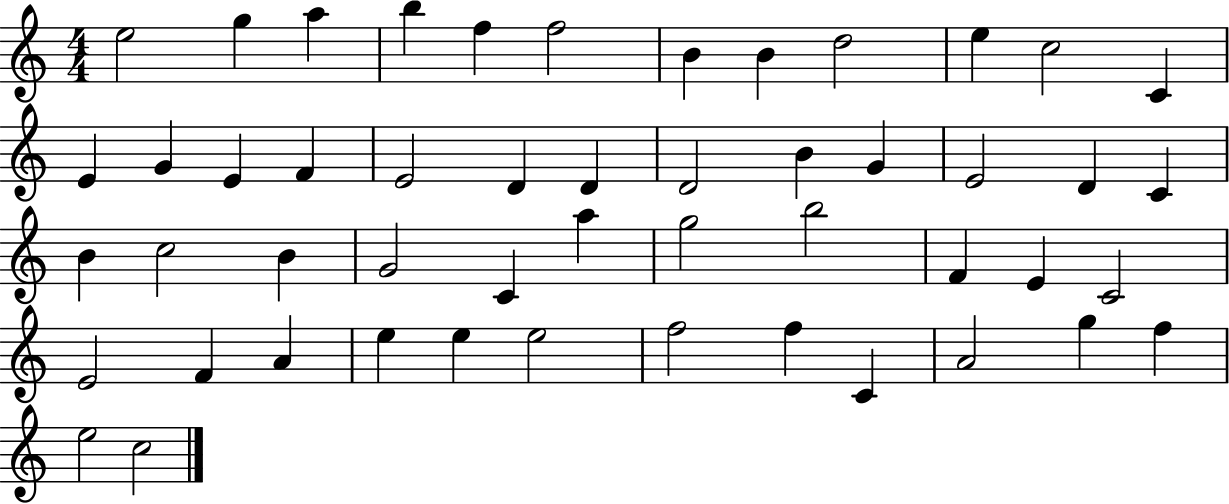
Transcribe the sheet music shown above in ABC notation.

X:1
T:
M:4/4
L:1/8
K:C
e4 g2 a2 | b2 f2 f4 | B2 B2 d4 | e2 c4 C2 |
E2 G2 E2 F2 | E4 D2 D2 | D4 B2 G2 | E4 D2 C2 |
B2 c4 B2 | G4 C2 a2 | g4 b4 | F2 E2 C4 |
E4 F2 A2 | e2 e2 e4 | f4 f2 C2 | A4 g2 f2 |
e4 c4 |]